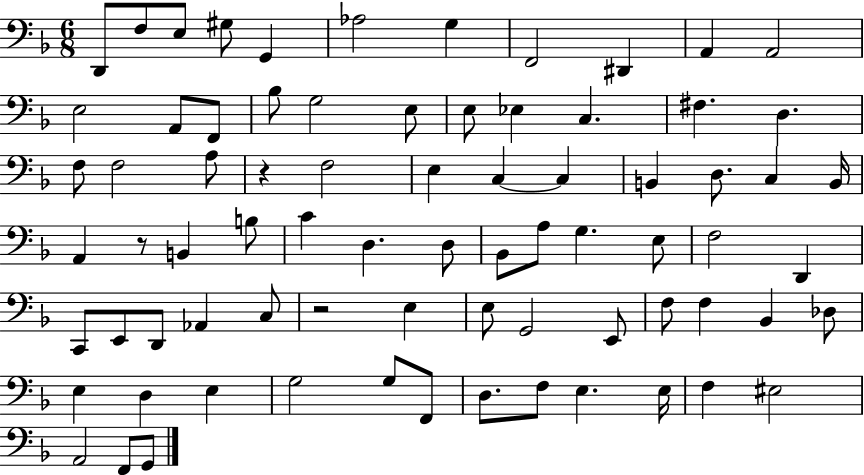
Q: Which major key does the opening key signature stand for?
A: F major